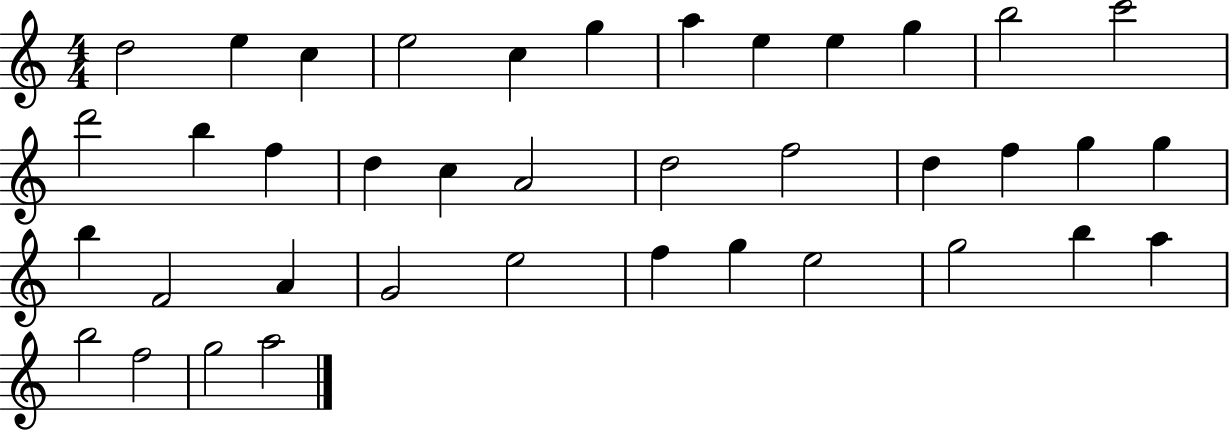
D5/h E5/q C5/q E5/h C5/q G5/q A5/q E5/q E5/q G5/q B5/h C6/h D6/h B5/q F5/q D5/q C5/q A4/h D5/h F5/h D5/q F5/q G5/q G5/q B5/q F4/h A4/q G4/h E5/h F5/q G5/q E5/h G5/h B5/q A5/q B5/h F5/h G5/h A5/h